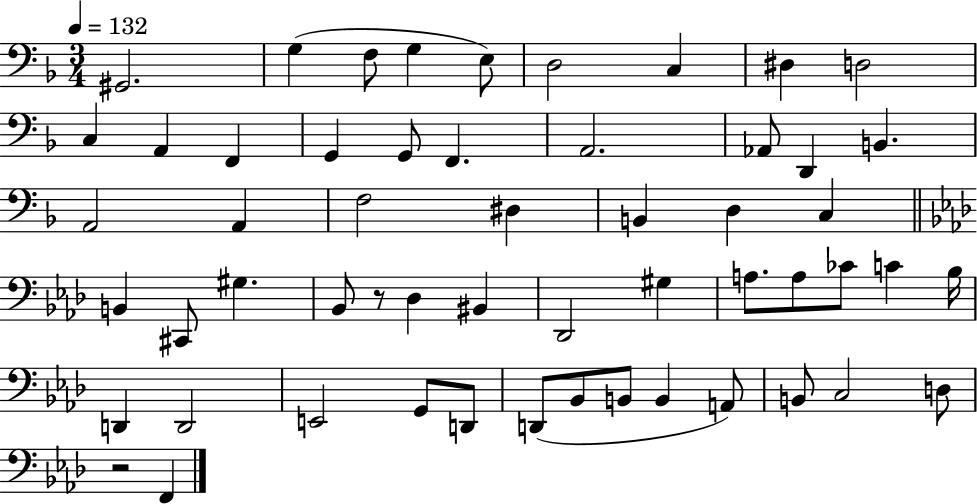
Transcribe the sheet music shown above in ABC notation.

X:1
T:
M:3/4
L:1/8
Q:1/4=132
K:F clef=bass
^G,,6 | (G,2 F, G,2 E,) | D,4 C,2 | ^D,2 =D,4 |
C,2 A,,2 F,,2 | G,,2 G,, F,,3 | A,,6 | _A,, D,,2 =B,,3 |
A,,4 A,,2 | F,4 ^D,2 | =B,,2 D,2 C,2 ||
K:Ab clef=bass
=B,,2 ^C,, ^G,3 | B,, z D,2 ^B,,2 | D,,4 ^G,2 | =A,3/2 =A, _C =C2 B,/2 |
=D,,2 =D,,4 | =E,,4 G,, =D,, | (=D,, B,, =B,, =B,,2 =A,,) | =B,, C,4 =D, |
z4 F,,2 |]